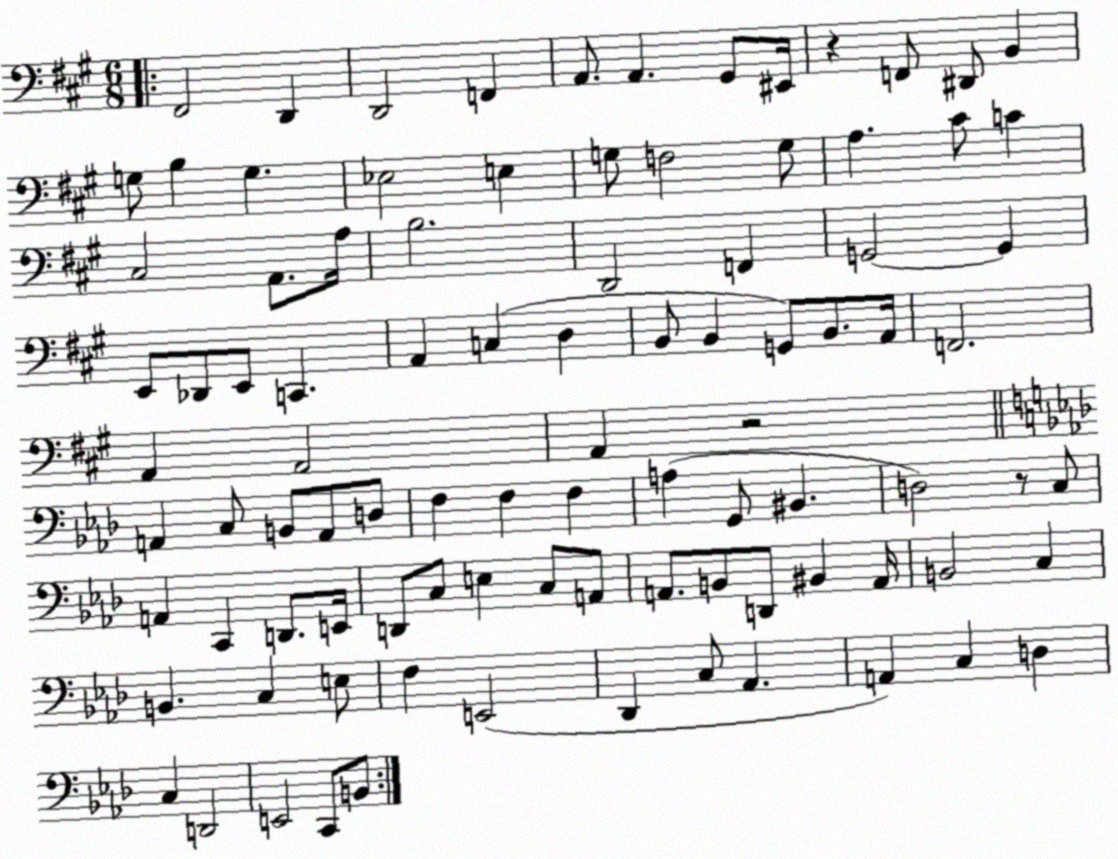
X:1
T:
M:6/8
L:1/8
K:A clef=bass
|: F,,4 D,,2 | D,,4 =F,,2 | A,,3/2 A,,3 G,, ^E,,/2 | z2 =F,, ^D,, B,,2 |
=G, B,2 =G,3 | _E,4 =E,2 | =G, =F,4 =G, | A,3 C =C2 |
C,4 A,,3/2 A,/2 | B,6 | D,,4 =F,,2 | =G,,4- =G,,2 |
E,, _D,, E,, =C,,3 | A,,2 (=C,2 D,2 | B,, B,,2 =G,,) B,,3/2 A,,/2 | =F,,6 |
A,,2 A,,4 | A,,2 z4 ||
K:Fm clef=bass
=A,,2 C, =B,, =A,, =D, | F,2 F,2 F,2 | (=A,2 G,, ^B,,3 | =D,4) z C, |
=A,,2 C,,2 =D,,3/2 =E,,/2 | =D,, C, =E,2 C, =A,, | =A,,3/2 =B,, =D,, ^B,,2 =A,,/2 | =B,,4 C,2 |
=B,,3 C,2 =E, | F,2 (=E,,4 | D,,2 C, A,,3 | =A,,2) C,2 =D,2 |
C,2 =D,,4 | =E,,4 C,, =B,, :|